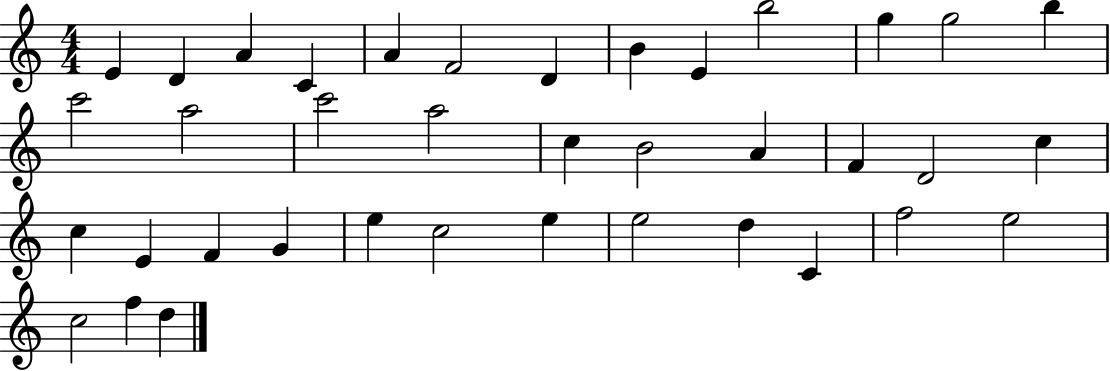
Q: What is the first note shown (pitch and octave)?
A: E4